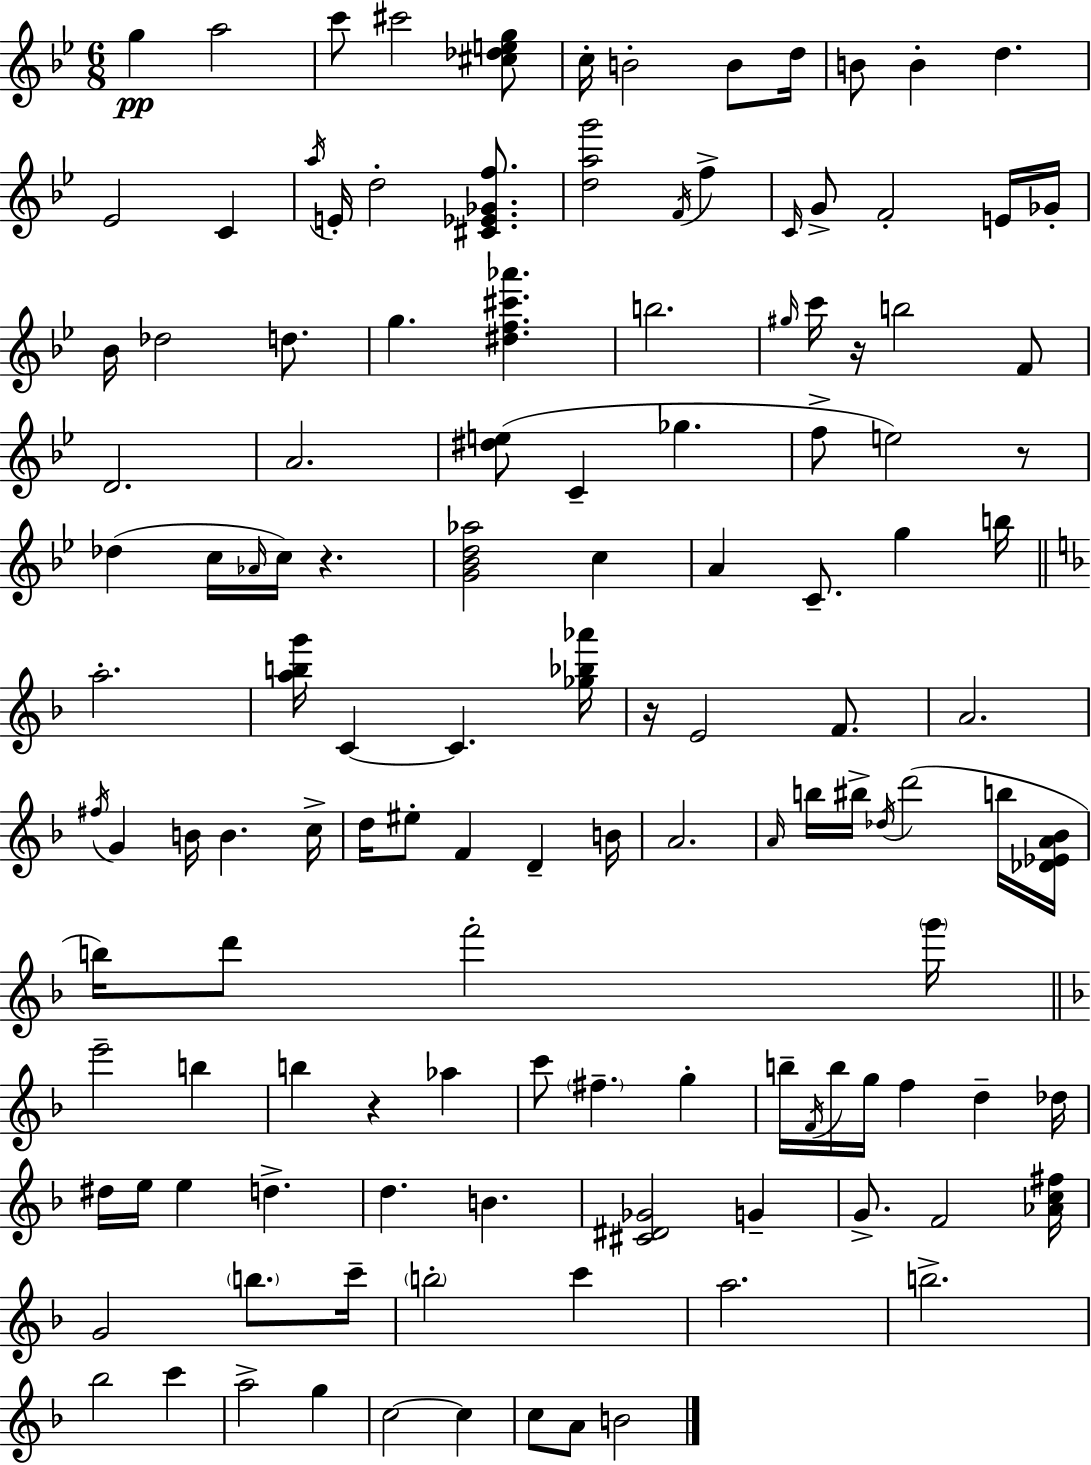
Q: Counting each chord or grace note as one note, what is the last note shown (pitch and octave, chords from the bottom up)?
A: B4